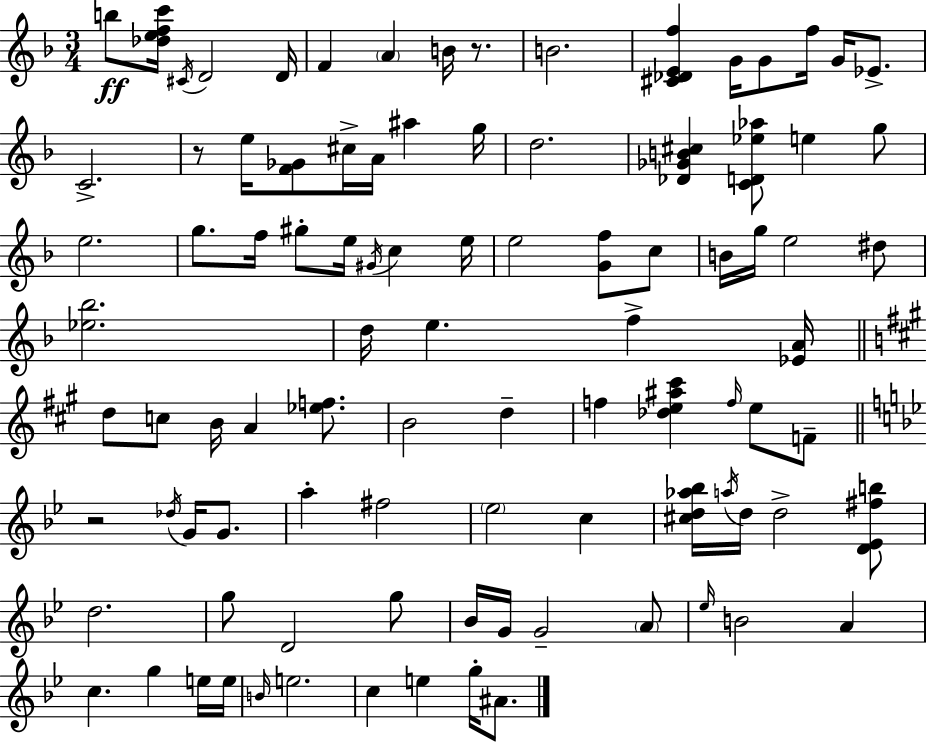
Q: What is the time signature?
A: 3/4